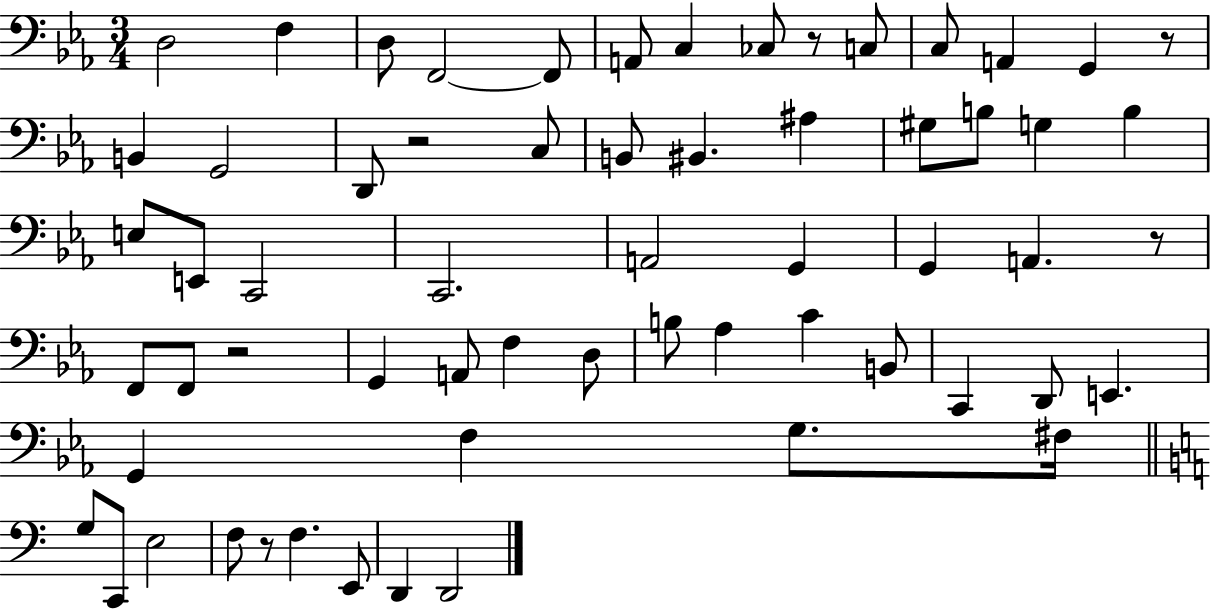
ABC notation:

X:1
T:
M:3/4
L:1/8
K:Eb clef=bass
D,4 F,2 | D, F,,4- F,, | =A,, C,2 _C, z =C, | C, =A,,2 G,,2 z |
=B,,2 G,,4 | D,, z4 C, | =B,, ^B,,3 ^A,2 | ^G, =B, =G,2 =B,2 |
=E, =E,, C,,4 | C,,6 | =A,,4 G,,2 | G,,2 =A,,3 z |
F,, F,, z4 | G,,2 =A,, F,2 D, | =B, A,2 C2 =B,, | C,,2 D,, =E,,3 |
G,,2 F,2 G,3/2 ^F,/2 ||
K:Am clef=bass
G, C,, E,4 | F, z F,3 E,, | D,,2 D,,4 |]